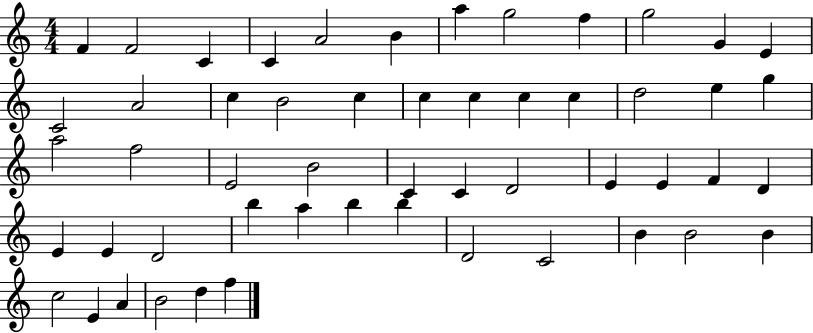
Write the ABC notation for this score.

X:1
T:
M:4/4
L:1/8
K:C
F2 F4 C2 | C2 A4 B2 | a2 g4 f2 | g4 G2 E2 |
C4 A4 | c2 B4 c2 | c2 c2 c2 c2 | d4 e2 g2 |
a4 f4 | E4 B4 | C2 C2 D4 | E2 E2 F2 D2 |
E2 E2 D4 | b2 a2 b2 b2 | D4 C4 | B2 B4 B2 |
c4 E2 A2 | B4 d2 f2 |]